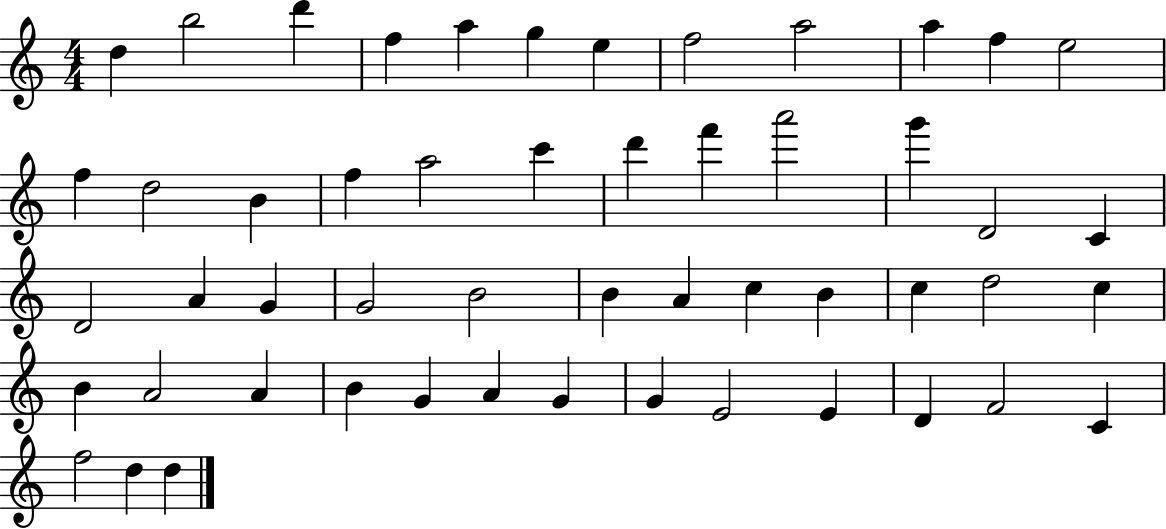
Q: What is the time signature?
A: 4/4